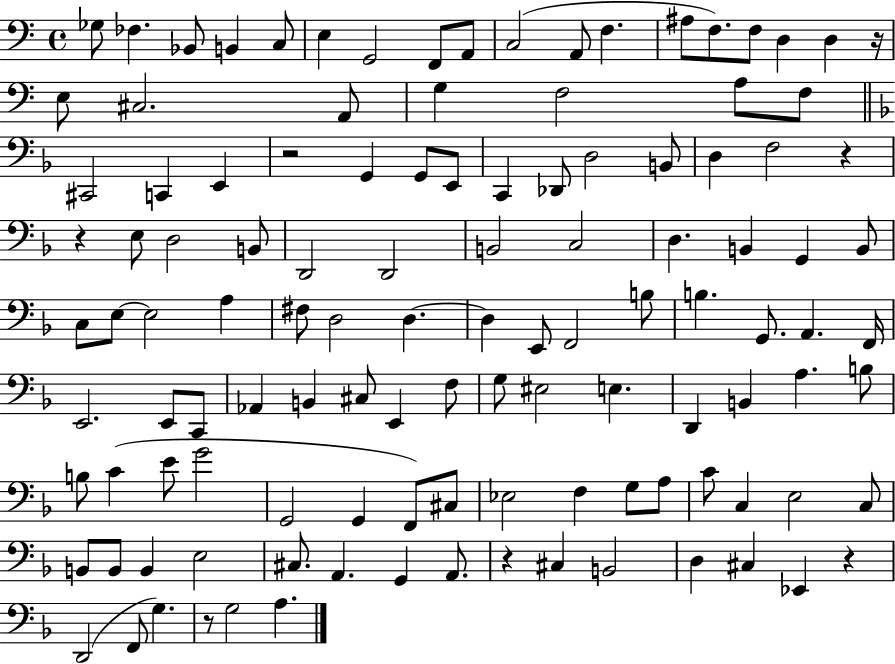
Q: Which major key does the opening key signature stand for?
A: C major